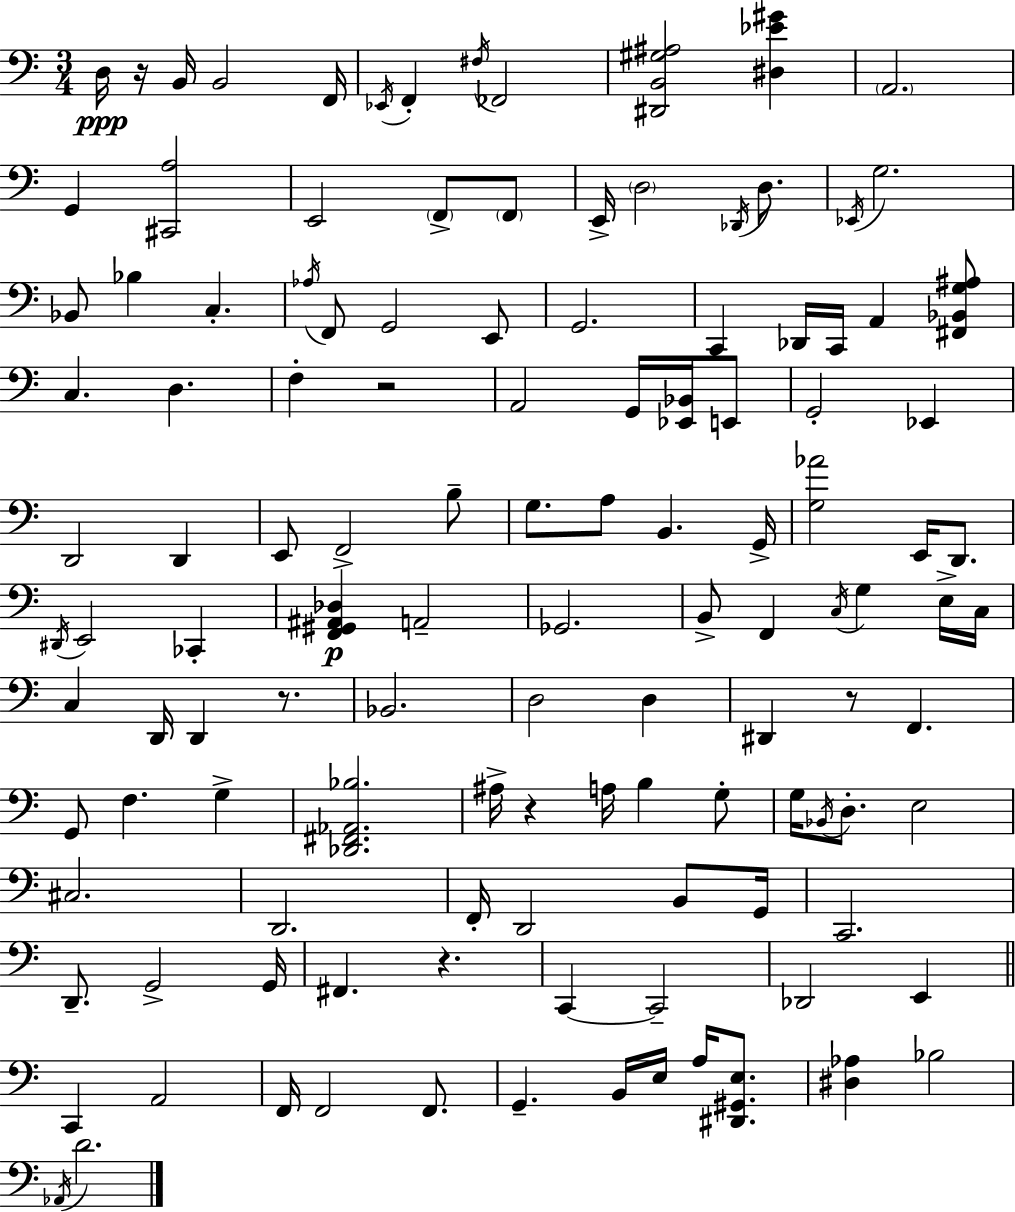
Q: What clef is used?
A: bass